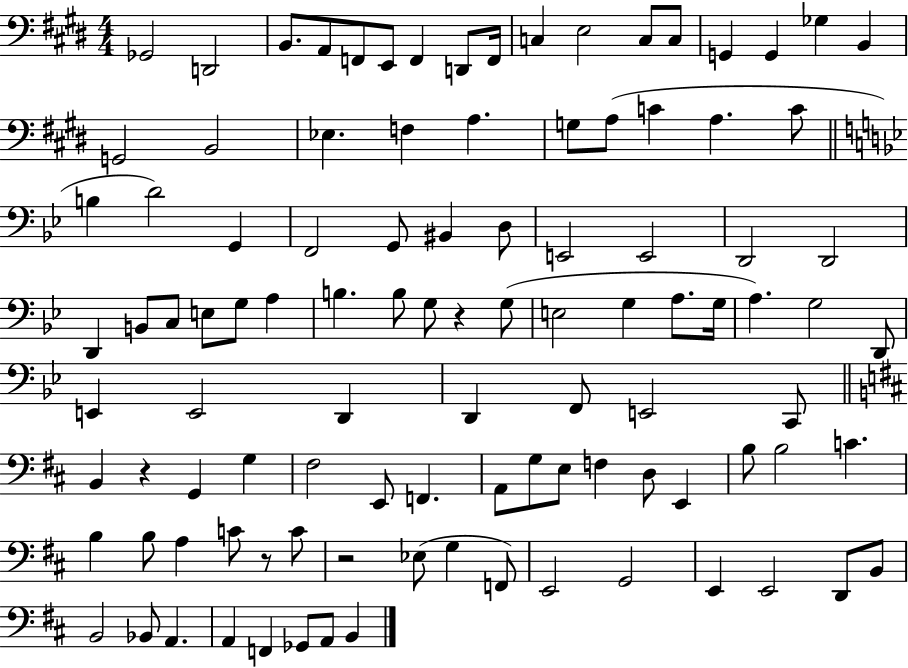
{
  \clef bass
  \numericTimeSignature
  \time 4/4
  \key e \major
  ges,2 d,2 | b,8. a,8 f,8 e,8 f,4 d,8 f,16 | c4 e2 c8 c8 | g,4 g,4 ges4 b,4 | \break g,2 b,2 | ees4. f4 a4. | g8 a8( c'4 a4. c'8 | \bar "||" \break \key bes \major b4 d'2) g,4 | f,2 g,8 bis,4 d8 | e,2 e,2 | d,2 d,2 | \break d,4 b,8 c8 e8 g8 a4 | b4. b8 g8 r4 g8( | e2 g4 a8. g16 | a4.) g2 d,8 | \break e,4 e,2 d,4 | d,4 f,8 e,2 c,8 | \bar "||" \break \key b \minor b,4 r4 g,4 g4 | fis2 e,8 f,4. | a,8 g8 e8 f4 d8 e,4 | b8 b2 c'4. | \break b4 b8 a4 c'8 r8 c'8 | r2 ees8( g4 f,8) | e,2 g,2 | e,4 e,2 d,8 b,8 | \break b,2 bes,8 a,4. | a,4 f,4 ges,8 a,8 b,4 | \bar "|."
}